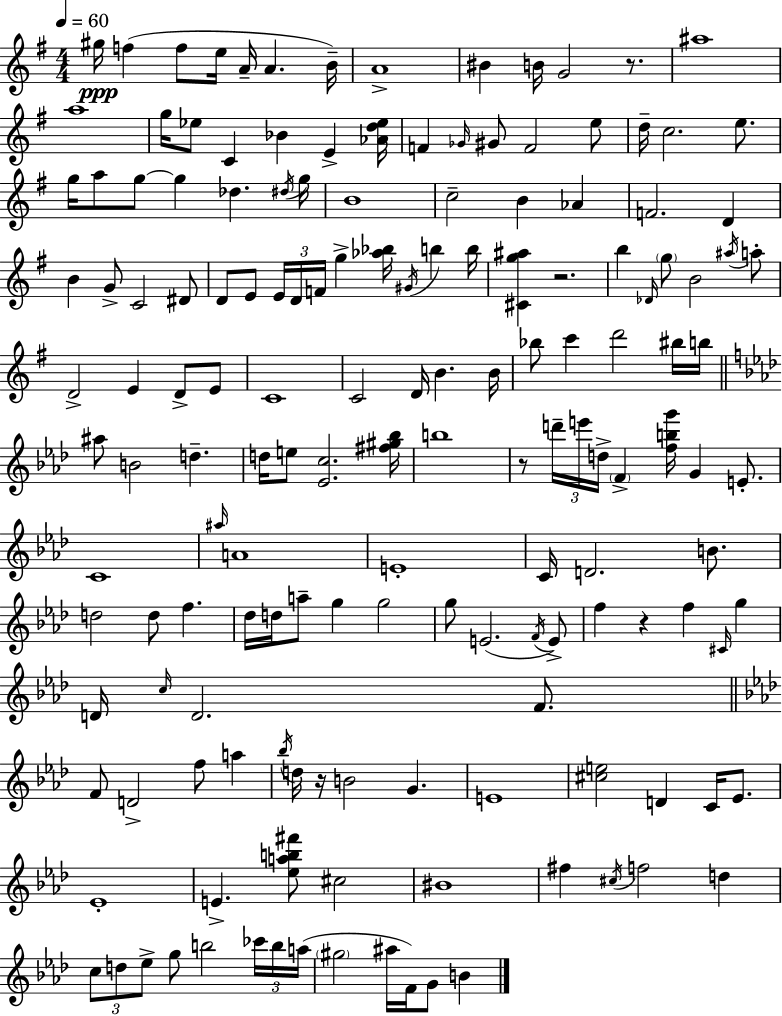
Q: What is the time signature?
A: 4/4